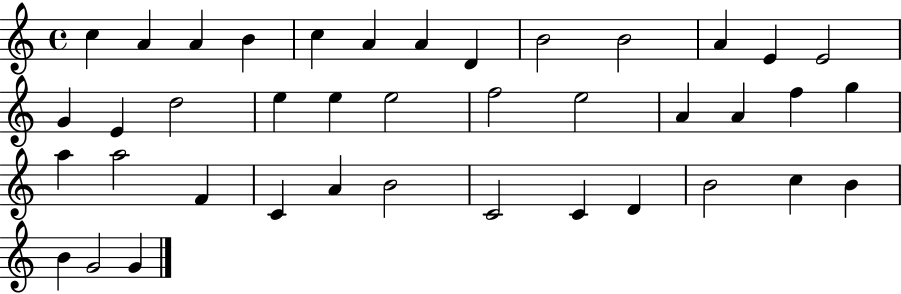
X:1
T:
M:C
L:1/8
K:C
c2 A2 A2 B2 | c2 A2 A2 D2 | B4 B4 | A2 E2 E4 |
G2 E2 d4 | e2 e2 e4 | f4 e4 | A2 A2 f2 g2 |
a2 a4 F2 | C2 A2 B4 | C4 C2 D2 | B4 c2 B2 |
B2 G4 G2 |]